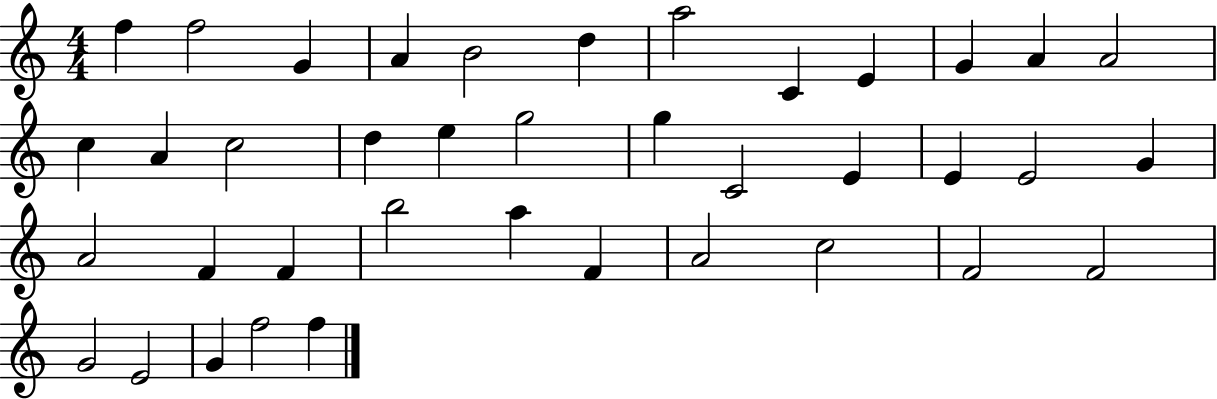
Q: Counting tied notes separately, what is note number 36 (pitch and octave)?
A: E4